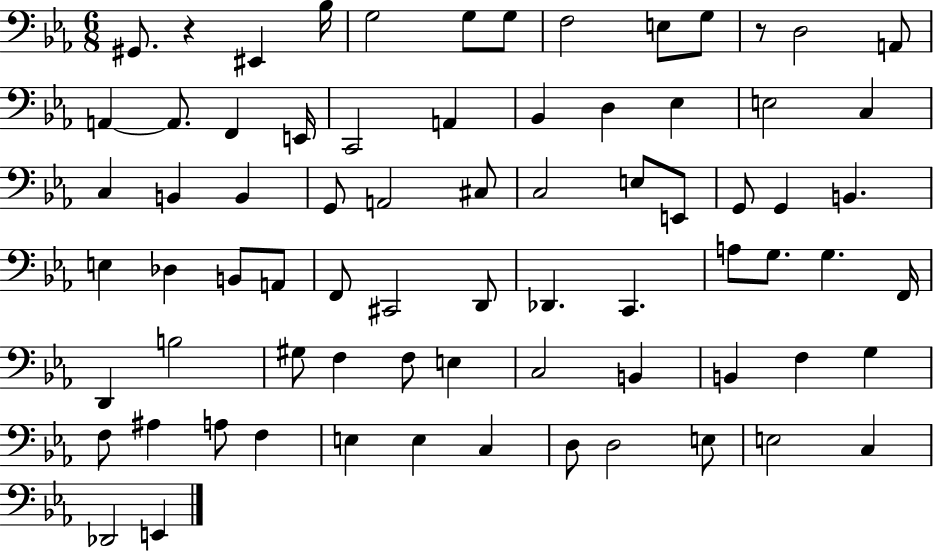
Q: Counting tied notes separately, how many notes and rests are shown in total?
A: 74